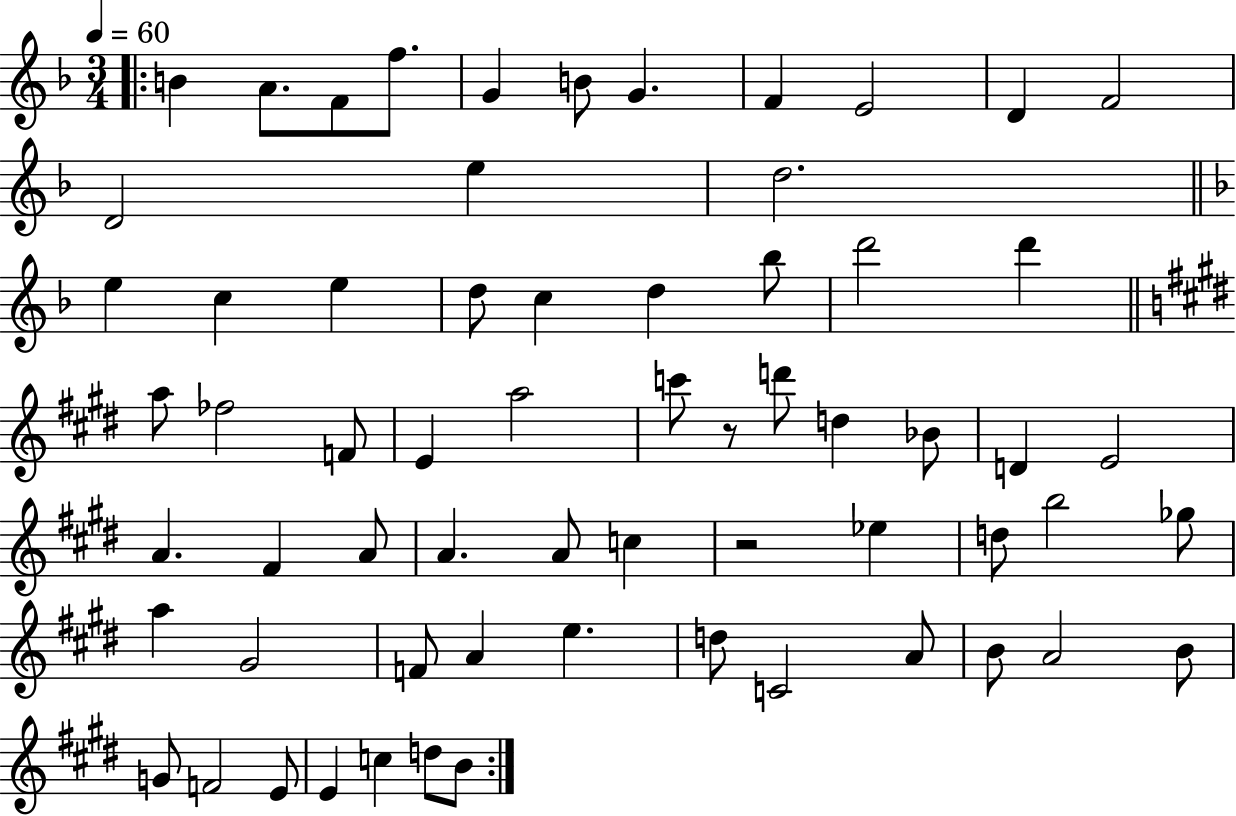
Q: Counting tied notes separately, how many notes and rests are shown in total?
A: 64